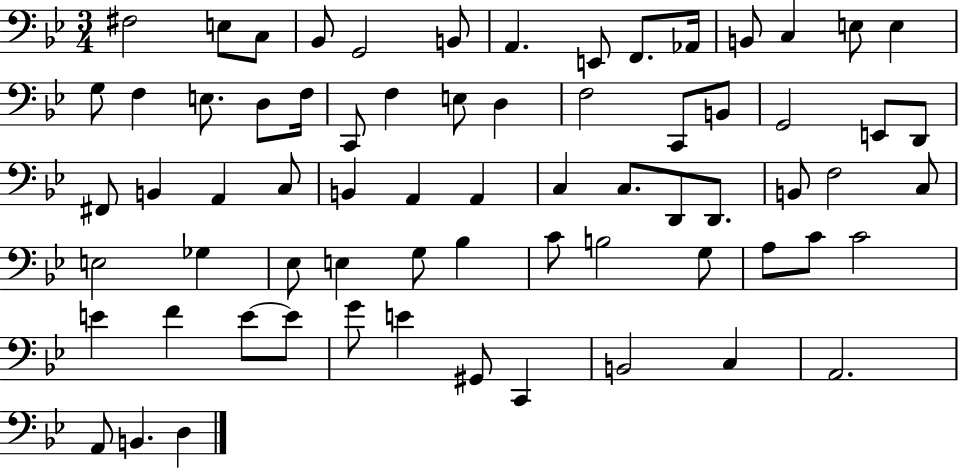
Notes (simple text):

F#3/h E3/e C3/e Bb2/e G2/h B2/e A2/q. E2/e F2/e. Ab2/s B2/e C3/q E3/e E3/q G3/e F3/q E3/e. D3/e F3/s C2/e F3/q E3/e D3/q F3/h C2/e B2/e G2/h E2/e D2/e F#2/e B2/q A2/q C3/e B2/q A2/q A2/q C3/q C3/e. D2/e D2/e. B2/e F3/h C3/e E3/h Gb3/q Eb3/e E3/q G3/e Bb3/q C4/e B3/h G3/e A3/e C4/e C4/h E4/q F4/q E4/e E4/e G4/e E4/q G#2/e C2/q B2/h C3/q A2/h. A2/e B2/q. D3/q